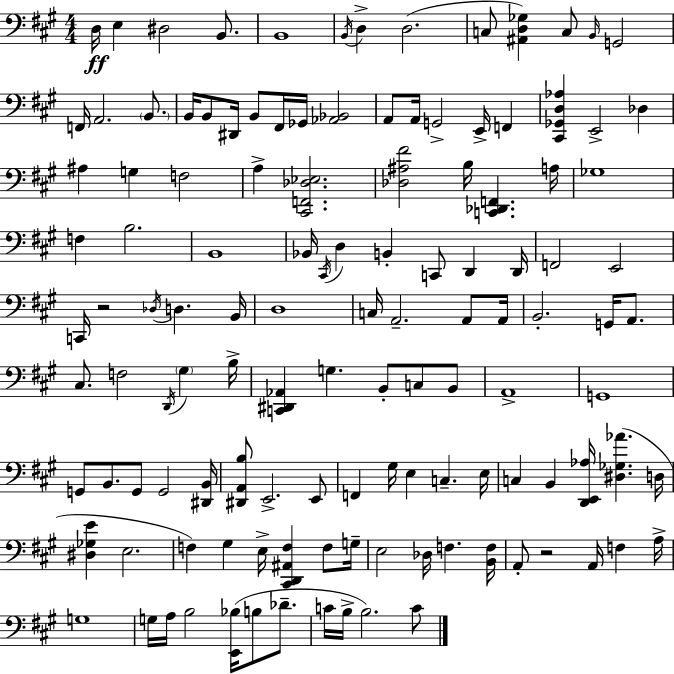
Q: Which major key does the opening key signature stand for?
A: A major